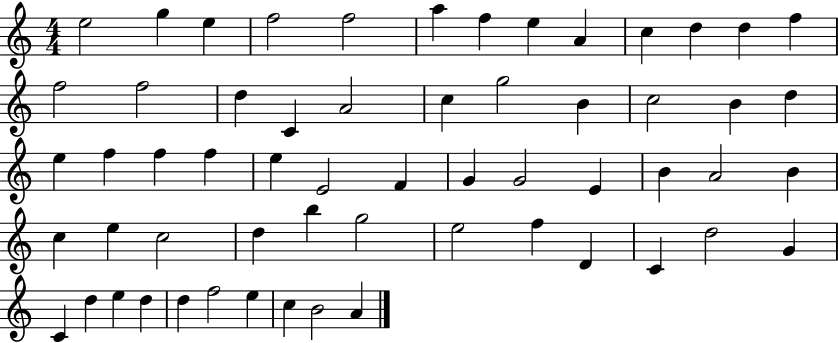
E5/h G5/q E5/q F5/h F5/h A5/q F5/q E5/q A4/q C5/q D5/q D5/q F5/q F5/h F5/h D5/q C4/q A4/h C5/q G5/h B4/q C5/h B4/q D5/q E5/q F5/q F5/q F5/q E5/q E4/h F4/q G4/q G4/h E4/q B4/q A4/h B4/q C5/q E5/q C5/h D5/q B5/q G5/h E5/h F5/q D4/q C4/q D5/h G4/q C4/q D5/q E5/q D5/q D5/q F5/h E5/q C5/q B4/h A4/q